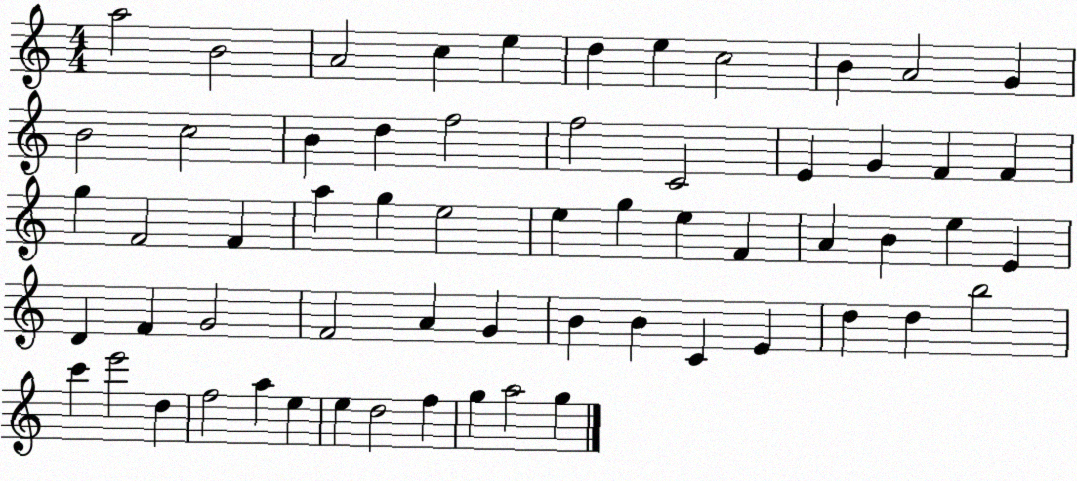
X:1
T:
M:4/4
L:1/8
K:C
a4 B4 | A4 c2 e2 | d2 e2 c4 | B2 A4 G2 |
B4 c4 | B2 d2 f4 | f4 C4 | E2 G2 F2 F2 |
g2 F4 F2 | a2 g2 e4 | e2 g2 e2 F2 | A2 B2 e2 E2 |
D2 F2 G4 | F4 A2 G2 | B2 B2 C2 E2 | d2 d2 b4 |
c'2 e'4 d2 | f4 a2 e2 | e2 d4 f2 | g2 a4 g2 |]